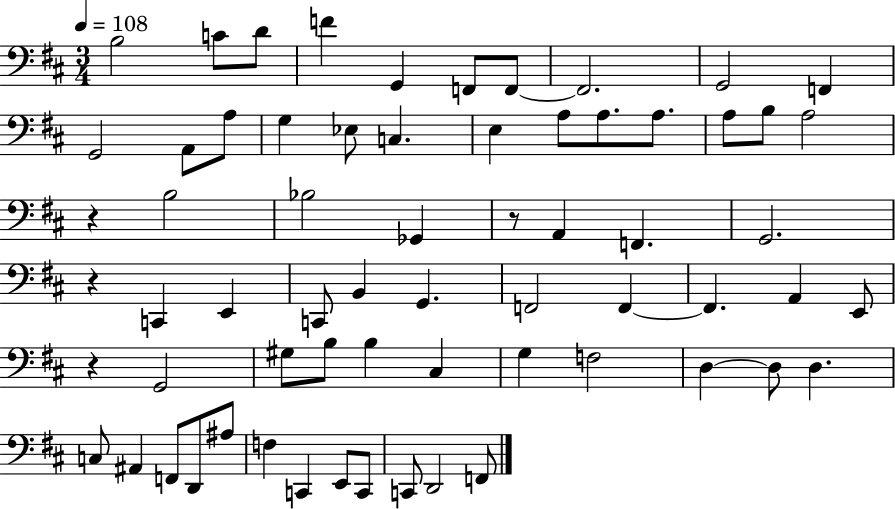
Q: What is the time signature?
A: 3/4